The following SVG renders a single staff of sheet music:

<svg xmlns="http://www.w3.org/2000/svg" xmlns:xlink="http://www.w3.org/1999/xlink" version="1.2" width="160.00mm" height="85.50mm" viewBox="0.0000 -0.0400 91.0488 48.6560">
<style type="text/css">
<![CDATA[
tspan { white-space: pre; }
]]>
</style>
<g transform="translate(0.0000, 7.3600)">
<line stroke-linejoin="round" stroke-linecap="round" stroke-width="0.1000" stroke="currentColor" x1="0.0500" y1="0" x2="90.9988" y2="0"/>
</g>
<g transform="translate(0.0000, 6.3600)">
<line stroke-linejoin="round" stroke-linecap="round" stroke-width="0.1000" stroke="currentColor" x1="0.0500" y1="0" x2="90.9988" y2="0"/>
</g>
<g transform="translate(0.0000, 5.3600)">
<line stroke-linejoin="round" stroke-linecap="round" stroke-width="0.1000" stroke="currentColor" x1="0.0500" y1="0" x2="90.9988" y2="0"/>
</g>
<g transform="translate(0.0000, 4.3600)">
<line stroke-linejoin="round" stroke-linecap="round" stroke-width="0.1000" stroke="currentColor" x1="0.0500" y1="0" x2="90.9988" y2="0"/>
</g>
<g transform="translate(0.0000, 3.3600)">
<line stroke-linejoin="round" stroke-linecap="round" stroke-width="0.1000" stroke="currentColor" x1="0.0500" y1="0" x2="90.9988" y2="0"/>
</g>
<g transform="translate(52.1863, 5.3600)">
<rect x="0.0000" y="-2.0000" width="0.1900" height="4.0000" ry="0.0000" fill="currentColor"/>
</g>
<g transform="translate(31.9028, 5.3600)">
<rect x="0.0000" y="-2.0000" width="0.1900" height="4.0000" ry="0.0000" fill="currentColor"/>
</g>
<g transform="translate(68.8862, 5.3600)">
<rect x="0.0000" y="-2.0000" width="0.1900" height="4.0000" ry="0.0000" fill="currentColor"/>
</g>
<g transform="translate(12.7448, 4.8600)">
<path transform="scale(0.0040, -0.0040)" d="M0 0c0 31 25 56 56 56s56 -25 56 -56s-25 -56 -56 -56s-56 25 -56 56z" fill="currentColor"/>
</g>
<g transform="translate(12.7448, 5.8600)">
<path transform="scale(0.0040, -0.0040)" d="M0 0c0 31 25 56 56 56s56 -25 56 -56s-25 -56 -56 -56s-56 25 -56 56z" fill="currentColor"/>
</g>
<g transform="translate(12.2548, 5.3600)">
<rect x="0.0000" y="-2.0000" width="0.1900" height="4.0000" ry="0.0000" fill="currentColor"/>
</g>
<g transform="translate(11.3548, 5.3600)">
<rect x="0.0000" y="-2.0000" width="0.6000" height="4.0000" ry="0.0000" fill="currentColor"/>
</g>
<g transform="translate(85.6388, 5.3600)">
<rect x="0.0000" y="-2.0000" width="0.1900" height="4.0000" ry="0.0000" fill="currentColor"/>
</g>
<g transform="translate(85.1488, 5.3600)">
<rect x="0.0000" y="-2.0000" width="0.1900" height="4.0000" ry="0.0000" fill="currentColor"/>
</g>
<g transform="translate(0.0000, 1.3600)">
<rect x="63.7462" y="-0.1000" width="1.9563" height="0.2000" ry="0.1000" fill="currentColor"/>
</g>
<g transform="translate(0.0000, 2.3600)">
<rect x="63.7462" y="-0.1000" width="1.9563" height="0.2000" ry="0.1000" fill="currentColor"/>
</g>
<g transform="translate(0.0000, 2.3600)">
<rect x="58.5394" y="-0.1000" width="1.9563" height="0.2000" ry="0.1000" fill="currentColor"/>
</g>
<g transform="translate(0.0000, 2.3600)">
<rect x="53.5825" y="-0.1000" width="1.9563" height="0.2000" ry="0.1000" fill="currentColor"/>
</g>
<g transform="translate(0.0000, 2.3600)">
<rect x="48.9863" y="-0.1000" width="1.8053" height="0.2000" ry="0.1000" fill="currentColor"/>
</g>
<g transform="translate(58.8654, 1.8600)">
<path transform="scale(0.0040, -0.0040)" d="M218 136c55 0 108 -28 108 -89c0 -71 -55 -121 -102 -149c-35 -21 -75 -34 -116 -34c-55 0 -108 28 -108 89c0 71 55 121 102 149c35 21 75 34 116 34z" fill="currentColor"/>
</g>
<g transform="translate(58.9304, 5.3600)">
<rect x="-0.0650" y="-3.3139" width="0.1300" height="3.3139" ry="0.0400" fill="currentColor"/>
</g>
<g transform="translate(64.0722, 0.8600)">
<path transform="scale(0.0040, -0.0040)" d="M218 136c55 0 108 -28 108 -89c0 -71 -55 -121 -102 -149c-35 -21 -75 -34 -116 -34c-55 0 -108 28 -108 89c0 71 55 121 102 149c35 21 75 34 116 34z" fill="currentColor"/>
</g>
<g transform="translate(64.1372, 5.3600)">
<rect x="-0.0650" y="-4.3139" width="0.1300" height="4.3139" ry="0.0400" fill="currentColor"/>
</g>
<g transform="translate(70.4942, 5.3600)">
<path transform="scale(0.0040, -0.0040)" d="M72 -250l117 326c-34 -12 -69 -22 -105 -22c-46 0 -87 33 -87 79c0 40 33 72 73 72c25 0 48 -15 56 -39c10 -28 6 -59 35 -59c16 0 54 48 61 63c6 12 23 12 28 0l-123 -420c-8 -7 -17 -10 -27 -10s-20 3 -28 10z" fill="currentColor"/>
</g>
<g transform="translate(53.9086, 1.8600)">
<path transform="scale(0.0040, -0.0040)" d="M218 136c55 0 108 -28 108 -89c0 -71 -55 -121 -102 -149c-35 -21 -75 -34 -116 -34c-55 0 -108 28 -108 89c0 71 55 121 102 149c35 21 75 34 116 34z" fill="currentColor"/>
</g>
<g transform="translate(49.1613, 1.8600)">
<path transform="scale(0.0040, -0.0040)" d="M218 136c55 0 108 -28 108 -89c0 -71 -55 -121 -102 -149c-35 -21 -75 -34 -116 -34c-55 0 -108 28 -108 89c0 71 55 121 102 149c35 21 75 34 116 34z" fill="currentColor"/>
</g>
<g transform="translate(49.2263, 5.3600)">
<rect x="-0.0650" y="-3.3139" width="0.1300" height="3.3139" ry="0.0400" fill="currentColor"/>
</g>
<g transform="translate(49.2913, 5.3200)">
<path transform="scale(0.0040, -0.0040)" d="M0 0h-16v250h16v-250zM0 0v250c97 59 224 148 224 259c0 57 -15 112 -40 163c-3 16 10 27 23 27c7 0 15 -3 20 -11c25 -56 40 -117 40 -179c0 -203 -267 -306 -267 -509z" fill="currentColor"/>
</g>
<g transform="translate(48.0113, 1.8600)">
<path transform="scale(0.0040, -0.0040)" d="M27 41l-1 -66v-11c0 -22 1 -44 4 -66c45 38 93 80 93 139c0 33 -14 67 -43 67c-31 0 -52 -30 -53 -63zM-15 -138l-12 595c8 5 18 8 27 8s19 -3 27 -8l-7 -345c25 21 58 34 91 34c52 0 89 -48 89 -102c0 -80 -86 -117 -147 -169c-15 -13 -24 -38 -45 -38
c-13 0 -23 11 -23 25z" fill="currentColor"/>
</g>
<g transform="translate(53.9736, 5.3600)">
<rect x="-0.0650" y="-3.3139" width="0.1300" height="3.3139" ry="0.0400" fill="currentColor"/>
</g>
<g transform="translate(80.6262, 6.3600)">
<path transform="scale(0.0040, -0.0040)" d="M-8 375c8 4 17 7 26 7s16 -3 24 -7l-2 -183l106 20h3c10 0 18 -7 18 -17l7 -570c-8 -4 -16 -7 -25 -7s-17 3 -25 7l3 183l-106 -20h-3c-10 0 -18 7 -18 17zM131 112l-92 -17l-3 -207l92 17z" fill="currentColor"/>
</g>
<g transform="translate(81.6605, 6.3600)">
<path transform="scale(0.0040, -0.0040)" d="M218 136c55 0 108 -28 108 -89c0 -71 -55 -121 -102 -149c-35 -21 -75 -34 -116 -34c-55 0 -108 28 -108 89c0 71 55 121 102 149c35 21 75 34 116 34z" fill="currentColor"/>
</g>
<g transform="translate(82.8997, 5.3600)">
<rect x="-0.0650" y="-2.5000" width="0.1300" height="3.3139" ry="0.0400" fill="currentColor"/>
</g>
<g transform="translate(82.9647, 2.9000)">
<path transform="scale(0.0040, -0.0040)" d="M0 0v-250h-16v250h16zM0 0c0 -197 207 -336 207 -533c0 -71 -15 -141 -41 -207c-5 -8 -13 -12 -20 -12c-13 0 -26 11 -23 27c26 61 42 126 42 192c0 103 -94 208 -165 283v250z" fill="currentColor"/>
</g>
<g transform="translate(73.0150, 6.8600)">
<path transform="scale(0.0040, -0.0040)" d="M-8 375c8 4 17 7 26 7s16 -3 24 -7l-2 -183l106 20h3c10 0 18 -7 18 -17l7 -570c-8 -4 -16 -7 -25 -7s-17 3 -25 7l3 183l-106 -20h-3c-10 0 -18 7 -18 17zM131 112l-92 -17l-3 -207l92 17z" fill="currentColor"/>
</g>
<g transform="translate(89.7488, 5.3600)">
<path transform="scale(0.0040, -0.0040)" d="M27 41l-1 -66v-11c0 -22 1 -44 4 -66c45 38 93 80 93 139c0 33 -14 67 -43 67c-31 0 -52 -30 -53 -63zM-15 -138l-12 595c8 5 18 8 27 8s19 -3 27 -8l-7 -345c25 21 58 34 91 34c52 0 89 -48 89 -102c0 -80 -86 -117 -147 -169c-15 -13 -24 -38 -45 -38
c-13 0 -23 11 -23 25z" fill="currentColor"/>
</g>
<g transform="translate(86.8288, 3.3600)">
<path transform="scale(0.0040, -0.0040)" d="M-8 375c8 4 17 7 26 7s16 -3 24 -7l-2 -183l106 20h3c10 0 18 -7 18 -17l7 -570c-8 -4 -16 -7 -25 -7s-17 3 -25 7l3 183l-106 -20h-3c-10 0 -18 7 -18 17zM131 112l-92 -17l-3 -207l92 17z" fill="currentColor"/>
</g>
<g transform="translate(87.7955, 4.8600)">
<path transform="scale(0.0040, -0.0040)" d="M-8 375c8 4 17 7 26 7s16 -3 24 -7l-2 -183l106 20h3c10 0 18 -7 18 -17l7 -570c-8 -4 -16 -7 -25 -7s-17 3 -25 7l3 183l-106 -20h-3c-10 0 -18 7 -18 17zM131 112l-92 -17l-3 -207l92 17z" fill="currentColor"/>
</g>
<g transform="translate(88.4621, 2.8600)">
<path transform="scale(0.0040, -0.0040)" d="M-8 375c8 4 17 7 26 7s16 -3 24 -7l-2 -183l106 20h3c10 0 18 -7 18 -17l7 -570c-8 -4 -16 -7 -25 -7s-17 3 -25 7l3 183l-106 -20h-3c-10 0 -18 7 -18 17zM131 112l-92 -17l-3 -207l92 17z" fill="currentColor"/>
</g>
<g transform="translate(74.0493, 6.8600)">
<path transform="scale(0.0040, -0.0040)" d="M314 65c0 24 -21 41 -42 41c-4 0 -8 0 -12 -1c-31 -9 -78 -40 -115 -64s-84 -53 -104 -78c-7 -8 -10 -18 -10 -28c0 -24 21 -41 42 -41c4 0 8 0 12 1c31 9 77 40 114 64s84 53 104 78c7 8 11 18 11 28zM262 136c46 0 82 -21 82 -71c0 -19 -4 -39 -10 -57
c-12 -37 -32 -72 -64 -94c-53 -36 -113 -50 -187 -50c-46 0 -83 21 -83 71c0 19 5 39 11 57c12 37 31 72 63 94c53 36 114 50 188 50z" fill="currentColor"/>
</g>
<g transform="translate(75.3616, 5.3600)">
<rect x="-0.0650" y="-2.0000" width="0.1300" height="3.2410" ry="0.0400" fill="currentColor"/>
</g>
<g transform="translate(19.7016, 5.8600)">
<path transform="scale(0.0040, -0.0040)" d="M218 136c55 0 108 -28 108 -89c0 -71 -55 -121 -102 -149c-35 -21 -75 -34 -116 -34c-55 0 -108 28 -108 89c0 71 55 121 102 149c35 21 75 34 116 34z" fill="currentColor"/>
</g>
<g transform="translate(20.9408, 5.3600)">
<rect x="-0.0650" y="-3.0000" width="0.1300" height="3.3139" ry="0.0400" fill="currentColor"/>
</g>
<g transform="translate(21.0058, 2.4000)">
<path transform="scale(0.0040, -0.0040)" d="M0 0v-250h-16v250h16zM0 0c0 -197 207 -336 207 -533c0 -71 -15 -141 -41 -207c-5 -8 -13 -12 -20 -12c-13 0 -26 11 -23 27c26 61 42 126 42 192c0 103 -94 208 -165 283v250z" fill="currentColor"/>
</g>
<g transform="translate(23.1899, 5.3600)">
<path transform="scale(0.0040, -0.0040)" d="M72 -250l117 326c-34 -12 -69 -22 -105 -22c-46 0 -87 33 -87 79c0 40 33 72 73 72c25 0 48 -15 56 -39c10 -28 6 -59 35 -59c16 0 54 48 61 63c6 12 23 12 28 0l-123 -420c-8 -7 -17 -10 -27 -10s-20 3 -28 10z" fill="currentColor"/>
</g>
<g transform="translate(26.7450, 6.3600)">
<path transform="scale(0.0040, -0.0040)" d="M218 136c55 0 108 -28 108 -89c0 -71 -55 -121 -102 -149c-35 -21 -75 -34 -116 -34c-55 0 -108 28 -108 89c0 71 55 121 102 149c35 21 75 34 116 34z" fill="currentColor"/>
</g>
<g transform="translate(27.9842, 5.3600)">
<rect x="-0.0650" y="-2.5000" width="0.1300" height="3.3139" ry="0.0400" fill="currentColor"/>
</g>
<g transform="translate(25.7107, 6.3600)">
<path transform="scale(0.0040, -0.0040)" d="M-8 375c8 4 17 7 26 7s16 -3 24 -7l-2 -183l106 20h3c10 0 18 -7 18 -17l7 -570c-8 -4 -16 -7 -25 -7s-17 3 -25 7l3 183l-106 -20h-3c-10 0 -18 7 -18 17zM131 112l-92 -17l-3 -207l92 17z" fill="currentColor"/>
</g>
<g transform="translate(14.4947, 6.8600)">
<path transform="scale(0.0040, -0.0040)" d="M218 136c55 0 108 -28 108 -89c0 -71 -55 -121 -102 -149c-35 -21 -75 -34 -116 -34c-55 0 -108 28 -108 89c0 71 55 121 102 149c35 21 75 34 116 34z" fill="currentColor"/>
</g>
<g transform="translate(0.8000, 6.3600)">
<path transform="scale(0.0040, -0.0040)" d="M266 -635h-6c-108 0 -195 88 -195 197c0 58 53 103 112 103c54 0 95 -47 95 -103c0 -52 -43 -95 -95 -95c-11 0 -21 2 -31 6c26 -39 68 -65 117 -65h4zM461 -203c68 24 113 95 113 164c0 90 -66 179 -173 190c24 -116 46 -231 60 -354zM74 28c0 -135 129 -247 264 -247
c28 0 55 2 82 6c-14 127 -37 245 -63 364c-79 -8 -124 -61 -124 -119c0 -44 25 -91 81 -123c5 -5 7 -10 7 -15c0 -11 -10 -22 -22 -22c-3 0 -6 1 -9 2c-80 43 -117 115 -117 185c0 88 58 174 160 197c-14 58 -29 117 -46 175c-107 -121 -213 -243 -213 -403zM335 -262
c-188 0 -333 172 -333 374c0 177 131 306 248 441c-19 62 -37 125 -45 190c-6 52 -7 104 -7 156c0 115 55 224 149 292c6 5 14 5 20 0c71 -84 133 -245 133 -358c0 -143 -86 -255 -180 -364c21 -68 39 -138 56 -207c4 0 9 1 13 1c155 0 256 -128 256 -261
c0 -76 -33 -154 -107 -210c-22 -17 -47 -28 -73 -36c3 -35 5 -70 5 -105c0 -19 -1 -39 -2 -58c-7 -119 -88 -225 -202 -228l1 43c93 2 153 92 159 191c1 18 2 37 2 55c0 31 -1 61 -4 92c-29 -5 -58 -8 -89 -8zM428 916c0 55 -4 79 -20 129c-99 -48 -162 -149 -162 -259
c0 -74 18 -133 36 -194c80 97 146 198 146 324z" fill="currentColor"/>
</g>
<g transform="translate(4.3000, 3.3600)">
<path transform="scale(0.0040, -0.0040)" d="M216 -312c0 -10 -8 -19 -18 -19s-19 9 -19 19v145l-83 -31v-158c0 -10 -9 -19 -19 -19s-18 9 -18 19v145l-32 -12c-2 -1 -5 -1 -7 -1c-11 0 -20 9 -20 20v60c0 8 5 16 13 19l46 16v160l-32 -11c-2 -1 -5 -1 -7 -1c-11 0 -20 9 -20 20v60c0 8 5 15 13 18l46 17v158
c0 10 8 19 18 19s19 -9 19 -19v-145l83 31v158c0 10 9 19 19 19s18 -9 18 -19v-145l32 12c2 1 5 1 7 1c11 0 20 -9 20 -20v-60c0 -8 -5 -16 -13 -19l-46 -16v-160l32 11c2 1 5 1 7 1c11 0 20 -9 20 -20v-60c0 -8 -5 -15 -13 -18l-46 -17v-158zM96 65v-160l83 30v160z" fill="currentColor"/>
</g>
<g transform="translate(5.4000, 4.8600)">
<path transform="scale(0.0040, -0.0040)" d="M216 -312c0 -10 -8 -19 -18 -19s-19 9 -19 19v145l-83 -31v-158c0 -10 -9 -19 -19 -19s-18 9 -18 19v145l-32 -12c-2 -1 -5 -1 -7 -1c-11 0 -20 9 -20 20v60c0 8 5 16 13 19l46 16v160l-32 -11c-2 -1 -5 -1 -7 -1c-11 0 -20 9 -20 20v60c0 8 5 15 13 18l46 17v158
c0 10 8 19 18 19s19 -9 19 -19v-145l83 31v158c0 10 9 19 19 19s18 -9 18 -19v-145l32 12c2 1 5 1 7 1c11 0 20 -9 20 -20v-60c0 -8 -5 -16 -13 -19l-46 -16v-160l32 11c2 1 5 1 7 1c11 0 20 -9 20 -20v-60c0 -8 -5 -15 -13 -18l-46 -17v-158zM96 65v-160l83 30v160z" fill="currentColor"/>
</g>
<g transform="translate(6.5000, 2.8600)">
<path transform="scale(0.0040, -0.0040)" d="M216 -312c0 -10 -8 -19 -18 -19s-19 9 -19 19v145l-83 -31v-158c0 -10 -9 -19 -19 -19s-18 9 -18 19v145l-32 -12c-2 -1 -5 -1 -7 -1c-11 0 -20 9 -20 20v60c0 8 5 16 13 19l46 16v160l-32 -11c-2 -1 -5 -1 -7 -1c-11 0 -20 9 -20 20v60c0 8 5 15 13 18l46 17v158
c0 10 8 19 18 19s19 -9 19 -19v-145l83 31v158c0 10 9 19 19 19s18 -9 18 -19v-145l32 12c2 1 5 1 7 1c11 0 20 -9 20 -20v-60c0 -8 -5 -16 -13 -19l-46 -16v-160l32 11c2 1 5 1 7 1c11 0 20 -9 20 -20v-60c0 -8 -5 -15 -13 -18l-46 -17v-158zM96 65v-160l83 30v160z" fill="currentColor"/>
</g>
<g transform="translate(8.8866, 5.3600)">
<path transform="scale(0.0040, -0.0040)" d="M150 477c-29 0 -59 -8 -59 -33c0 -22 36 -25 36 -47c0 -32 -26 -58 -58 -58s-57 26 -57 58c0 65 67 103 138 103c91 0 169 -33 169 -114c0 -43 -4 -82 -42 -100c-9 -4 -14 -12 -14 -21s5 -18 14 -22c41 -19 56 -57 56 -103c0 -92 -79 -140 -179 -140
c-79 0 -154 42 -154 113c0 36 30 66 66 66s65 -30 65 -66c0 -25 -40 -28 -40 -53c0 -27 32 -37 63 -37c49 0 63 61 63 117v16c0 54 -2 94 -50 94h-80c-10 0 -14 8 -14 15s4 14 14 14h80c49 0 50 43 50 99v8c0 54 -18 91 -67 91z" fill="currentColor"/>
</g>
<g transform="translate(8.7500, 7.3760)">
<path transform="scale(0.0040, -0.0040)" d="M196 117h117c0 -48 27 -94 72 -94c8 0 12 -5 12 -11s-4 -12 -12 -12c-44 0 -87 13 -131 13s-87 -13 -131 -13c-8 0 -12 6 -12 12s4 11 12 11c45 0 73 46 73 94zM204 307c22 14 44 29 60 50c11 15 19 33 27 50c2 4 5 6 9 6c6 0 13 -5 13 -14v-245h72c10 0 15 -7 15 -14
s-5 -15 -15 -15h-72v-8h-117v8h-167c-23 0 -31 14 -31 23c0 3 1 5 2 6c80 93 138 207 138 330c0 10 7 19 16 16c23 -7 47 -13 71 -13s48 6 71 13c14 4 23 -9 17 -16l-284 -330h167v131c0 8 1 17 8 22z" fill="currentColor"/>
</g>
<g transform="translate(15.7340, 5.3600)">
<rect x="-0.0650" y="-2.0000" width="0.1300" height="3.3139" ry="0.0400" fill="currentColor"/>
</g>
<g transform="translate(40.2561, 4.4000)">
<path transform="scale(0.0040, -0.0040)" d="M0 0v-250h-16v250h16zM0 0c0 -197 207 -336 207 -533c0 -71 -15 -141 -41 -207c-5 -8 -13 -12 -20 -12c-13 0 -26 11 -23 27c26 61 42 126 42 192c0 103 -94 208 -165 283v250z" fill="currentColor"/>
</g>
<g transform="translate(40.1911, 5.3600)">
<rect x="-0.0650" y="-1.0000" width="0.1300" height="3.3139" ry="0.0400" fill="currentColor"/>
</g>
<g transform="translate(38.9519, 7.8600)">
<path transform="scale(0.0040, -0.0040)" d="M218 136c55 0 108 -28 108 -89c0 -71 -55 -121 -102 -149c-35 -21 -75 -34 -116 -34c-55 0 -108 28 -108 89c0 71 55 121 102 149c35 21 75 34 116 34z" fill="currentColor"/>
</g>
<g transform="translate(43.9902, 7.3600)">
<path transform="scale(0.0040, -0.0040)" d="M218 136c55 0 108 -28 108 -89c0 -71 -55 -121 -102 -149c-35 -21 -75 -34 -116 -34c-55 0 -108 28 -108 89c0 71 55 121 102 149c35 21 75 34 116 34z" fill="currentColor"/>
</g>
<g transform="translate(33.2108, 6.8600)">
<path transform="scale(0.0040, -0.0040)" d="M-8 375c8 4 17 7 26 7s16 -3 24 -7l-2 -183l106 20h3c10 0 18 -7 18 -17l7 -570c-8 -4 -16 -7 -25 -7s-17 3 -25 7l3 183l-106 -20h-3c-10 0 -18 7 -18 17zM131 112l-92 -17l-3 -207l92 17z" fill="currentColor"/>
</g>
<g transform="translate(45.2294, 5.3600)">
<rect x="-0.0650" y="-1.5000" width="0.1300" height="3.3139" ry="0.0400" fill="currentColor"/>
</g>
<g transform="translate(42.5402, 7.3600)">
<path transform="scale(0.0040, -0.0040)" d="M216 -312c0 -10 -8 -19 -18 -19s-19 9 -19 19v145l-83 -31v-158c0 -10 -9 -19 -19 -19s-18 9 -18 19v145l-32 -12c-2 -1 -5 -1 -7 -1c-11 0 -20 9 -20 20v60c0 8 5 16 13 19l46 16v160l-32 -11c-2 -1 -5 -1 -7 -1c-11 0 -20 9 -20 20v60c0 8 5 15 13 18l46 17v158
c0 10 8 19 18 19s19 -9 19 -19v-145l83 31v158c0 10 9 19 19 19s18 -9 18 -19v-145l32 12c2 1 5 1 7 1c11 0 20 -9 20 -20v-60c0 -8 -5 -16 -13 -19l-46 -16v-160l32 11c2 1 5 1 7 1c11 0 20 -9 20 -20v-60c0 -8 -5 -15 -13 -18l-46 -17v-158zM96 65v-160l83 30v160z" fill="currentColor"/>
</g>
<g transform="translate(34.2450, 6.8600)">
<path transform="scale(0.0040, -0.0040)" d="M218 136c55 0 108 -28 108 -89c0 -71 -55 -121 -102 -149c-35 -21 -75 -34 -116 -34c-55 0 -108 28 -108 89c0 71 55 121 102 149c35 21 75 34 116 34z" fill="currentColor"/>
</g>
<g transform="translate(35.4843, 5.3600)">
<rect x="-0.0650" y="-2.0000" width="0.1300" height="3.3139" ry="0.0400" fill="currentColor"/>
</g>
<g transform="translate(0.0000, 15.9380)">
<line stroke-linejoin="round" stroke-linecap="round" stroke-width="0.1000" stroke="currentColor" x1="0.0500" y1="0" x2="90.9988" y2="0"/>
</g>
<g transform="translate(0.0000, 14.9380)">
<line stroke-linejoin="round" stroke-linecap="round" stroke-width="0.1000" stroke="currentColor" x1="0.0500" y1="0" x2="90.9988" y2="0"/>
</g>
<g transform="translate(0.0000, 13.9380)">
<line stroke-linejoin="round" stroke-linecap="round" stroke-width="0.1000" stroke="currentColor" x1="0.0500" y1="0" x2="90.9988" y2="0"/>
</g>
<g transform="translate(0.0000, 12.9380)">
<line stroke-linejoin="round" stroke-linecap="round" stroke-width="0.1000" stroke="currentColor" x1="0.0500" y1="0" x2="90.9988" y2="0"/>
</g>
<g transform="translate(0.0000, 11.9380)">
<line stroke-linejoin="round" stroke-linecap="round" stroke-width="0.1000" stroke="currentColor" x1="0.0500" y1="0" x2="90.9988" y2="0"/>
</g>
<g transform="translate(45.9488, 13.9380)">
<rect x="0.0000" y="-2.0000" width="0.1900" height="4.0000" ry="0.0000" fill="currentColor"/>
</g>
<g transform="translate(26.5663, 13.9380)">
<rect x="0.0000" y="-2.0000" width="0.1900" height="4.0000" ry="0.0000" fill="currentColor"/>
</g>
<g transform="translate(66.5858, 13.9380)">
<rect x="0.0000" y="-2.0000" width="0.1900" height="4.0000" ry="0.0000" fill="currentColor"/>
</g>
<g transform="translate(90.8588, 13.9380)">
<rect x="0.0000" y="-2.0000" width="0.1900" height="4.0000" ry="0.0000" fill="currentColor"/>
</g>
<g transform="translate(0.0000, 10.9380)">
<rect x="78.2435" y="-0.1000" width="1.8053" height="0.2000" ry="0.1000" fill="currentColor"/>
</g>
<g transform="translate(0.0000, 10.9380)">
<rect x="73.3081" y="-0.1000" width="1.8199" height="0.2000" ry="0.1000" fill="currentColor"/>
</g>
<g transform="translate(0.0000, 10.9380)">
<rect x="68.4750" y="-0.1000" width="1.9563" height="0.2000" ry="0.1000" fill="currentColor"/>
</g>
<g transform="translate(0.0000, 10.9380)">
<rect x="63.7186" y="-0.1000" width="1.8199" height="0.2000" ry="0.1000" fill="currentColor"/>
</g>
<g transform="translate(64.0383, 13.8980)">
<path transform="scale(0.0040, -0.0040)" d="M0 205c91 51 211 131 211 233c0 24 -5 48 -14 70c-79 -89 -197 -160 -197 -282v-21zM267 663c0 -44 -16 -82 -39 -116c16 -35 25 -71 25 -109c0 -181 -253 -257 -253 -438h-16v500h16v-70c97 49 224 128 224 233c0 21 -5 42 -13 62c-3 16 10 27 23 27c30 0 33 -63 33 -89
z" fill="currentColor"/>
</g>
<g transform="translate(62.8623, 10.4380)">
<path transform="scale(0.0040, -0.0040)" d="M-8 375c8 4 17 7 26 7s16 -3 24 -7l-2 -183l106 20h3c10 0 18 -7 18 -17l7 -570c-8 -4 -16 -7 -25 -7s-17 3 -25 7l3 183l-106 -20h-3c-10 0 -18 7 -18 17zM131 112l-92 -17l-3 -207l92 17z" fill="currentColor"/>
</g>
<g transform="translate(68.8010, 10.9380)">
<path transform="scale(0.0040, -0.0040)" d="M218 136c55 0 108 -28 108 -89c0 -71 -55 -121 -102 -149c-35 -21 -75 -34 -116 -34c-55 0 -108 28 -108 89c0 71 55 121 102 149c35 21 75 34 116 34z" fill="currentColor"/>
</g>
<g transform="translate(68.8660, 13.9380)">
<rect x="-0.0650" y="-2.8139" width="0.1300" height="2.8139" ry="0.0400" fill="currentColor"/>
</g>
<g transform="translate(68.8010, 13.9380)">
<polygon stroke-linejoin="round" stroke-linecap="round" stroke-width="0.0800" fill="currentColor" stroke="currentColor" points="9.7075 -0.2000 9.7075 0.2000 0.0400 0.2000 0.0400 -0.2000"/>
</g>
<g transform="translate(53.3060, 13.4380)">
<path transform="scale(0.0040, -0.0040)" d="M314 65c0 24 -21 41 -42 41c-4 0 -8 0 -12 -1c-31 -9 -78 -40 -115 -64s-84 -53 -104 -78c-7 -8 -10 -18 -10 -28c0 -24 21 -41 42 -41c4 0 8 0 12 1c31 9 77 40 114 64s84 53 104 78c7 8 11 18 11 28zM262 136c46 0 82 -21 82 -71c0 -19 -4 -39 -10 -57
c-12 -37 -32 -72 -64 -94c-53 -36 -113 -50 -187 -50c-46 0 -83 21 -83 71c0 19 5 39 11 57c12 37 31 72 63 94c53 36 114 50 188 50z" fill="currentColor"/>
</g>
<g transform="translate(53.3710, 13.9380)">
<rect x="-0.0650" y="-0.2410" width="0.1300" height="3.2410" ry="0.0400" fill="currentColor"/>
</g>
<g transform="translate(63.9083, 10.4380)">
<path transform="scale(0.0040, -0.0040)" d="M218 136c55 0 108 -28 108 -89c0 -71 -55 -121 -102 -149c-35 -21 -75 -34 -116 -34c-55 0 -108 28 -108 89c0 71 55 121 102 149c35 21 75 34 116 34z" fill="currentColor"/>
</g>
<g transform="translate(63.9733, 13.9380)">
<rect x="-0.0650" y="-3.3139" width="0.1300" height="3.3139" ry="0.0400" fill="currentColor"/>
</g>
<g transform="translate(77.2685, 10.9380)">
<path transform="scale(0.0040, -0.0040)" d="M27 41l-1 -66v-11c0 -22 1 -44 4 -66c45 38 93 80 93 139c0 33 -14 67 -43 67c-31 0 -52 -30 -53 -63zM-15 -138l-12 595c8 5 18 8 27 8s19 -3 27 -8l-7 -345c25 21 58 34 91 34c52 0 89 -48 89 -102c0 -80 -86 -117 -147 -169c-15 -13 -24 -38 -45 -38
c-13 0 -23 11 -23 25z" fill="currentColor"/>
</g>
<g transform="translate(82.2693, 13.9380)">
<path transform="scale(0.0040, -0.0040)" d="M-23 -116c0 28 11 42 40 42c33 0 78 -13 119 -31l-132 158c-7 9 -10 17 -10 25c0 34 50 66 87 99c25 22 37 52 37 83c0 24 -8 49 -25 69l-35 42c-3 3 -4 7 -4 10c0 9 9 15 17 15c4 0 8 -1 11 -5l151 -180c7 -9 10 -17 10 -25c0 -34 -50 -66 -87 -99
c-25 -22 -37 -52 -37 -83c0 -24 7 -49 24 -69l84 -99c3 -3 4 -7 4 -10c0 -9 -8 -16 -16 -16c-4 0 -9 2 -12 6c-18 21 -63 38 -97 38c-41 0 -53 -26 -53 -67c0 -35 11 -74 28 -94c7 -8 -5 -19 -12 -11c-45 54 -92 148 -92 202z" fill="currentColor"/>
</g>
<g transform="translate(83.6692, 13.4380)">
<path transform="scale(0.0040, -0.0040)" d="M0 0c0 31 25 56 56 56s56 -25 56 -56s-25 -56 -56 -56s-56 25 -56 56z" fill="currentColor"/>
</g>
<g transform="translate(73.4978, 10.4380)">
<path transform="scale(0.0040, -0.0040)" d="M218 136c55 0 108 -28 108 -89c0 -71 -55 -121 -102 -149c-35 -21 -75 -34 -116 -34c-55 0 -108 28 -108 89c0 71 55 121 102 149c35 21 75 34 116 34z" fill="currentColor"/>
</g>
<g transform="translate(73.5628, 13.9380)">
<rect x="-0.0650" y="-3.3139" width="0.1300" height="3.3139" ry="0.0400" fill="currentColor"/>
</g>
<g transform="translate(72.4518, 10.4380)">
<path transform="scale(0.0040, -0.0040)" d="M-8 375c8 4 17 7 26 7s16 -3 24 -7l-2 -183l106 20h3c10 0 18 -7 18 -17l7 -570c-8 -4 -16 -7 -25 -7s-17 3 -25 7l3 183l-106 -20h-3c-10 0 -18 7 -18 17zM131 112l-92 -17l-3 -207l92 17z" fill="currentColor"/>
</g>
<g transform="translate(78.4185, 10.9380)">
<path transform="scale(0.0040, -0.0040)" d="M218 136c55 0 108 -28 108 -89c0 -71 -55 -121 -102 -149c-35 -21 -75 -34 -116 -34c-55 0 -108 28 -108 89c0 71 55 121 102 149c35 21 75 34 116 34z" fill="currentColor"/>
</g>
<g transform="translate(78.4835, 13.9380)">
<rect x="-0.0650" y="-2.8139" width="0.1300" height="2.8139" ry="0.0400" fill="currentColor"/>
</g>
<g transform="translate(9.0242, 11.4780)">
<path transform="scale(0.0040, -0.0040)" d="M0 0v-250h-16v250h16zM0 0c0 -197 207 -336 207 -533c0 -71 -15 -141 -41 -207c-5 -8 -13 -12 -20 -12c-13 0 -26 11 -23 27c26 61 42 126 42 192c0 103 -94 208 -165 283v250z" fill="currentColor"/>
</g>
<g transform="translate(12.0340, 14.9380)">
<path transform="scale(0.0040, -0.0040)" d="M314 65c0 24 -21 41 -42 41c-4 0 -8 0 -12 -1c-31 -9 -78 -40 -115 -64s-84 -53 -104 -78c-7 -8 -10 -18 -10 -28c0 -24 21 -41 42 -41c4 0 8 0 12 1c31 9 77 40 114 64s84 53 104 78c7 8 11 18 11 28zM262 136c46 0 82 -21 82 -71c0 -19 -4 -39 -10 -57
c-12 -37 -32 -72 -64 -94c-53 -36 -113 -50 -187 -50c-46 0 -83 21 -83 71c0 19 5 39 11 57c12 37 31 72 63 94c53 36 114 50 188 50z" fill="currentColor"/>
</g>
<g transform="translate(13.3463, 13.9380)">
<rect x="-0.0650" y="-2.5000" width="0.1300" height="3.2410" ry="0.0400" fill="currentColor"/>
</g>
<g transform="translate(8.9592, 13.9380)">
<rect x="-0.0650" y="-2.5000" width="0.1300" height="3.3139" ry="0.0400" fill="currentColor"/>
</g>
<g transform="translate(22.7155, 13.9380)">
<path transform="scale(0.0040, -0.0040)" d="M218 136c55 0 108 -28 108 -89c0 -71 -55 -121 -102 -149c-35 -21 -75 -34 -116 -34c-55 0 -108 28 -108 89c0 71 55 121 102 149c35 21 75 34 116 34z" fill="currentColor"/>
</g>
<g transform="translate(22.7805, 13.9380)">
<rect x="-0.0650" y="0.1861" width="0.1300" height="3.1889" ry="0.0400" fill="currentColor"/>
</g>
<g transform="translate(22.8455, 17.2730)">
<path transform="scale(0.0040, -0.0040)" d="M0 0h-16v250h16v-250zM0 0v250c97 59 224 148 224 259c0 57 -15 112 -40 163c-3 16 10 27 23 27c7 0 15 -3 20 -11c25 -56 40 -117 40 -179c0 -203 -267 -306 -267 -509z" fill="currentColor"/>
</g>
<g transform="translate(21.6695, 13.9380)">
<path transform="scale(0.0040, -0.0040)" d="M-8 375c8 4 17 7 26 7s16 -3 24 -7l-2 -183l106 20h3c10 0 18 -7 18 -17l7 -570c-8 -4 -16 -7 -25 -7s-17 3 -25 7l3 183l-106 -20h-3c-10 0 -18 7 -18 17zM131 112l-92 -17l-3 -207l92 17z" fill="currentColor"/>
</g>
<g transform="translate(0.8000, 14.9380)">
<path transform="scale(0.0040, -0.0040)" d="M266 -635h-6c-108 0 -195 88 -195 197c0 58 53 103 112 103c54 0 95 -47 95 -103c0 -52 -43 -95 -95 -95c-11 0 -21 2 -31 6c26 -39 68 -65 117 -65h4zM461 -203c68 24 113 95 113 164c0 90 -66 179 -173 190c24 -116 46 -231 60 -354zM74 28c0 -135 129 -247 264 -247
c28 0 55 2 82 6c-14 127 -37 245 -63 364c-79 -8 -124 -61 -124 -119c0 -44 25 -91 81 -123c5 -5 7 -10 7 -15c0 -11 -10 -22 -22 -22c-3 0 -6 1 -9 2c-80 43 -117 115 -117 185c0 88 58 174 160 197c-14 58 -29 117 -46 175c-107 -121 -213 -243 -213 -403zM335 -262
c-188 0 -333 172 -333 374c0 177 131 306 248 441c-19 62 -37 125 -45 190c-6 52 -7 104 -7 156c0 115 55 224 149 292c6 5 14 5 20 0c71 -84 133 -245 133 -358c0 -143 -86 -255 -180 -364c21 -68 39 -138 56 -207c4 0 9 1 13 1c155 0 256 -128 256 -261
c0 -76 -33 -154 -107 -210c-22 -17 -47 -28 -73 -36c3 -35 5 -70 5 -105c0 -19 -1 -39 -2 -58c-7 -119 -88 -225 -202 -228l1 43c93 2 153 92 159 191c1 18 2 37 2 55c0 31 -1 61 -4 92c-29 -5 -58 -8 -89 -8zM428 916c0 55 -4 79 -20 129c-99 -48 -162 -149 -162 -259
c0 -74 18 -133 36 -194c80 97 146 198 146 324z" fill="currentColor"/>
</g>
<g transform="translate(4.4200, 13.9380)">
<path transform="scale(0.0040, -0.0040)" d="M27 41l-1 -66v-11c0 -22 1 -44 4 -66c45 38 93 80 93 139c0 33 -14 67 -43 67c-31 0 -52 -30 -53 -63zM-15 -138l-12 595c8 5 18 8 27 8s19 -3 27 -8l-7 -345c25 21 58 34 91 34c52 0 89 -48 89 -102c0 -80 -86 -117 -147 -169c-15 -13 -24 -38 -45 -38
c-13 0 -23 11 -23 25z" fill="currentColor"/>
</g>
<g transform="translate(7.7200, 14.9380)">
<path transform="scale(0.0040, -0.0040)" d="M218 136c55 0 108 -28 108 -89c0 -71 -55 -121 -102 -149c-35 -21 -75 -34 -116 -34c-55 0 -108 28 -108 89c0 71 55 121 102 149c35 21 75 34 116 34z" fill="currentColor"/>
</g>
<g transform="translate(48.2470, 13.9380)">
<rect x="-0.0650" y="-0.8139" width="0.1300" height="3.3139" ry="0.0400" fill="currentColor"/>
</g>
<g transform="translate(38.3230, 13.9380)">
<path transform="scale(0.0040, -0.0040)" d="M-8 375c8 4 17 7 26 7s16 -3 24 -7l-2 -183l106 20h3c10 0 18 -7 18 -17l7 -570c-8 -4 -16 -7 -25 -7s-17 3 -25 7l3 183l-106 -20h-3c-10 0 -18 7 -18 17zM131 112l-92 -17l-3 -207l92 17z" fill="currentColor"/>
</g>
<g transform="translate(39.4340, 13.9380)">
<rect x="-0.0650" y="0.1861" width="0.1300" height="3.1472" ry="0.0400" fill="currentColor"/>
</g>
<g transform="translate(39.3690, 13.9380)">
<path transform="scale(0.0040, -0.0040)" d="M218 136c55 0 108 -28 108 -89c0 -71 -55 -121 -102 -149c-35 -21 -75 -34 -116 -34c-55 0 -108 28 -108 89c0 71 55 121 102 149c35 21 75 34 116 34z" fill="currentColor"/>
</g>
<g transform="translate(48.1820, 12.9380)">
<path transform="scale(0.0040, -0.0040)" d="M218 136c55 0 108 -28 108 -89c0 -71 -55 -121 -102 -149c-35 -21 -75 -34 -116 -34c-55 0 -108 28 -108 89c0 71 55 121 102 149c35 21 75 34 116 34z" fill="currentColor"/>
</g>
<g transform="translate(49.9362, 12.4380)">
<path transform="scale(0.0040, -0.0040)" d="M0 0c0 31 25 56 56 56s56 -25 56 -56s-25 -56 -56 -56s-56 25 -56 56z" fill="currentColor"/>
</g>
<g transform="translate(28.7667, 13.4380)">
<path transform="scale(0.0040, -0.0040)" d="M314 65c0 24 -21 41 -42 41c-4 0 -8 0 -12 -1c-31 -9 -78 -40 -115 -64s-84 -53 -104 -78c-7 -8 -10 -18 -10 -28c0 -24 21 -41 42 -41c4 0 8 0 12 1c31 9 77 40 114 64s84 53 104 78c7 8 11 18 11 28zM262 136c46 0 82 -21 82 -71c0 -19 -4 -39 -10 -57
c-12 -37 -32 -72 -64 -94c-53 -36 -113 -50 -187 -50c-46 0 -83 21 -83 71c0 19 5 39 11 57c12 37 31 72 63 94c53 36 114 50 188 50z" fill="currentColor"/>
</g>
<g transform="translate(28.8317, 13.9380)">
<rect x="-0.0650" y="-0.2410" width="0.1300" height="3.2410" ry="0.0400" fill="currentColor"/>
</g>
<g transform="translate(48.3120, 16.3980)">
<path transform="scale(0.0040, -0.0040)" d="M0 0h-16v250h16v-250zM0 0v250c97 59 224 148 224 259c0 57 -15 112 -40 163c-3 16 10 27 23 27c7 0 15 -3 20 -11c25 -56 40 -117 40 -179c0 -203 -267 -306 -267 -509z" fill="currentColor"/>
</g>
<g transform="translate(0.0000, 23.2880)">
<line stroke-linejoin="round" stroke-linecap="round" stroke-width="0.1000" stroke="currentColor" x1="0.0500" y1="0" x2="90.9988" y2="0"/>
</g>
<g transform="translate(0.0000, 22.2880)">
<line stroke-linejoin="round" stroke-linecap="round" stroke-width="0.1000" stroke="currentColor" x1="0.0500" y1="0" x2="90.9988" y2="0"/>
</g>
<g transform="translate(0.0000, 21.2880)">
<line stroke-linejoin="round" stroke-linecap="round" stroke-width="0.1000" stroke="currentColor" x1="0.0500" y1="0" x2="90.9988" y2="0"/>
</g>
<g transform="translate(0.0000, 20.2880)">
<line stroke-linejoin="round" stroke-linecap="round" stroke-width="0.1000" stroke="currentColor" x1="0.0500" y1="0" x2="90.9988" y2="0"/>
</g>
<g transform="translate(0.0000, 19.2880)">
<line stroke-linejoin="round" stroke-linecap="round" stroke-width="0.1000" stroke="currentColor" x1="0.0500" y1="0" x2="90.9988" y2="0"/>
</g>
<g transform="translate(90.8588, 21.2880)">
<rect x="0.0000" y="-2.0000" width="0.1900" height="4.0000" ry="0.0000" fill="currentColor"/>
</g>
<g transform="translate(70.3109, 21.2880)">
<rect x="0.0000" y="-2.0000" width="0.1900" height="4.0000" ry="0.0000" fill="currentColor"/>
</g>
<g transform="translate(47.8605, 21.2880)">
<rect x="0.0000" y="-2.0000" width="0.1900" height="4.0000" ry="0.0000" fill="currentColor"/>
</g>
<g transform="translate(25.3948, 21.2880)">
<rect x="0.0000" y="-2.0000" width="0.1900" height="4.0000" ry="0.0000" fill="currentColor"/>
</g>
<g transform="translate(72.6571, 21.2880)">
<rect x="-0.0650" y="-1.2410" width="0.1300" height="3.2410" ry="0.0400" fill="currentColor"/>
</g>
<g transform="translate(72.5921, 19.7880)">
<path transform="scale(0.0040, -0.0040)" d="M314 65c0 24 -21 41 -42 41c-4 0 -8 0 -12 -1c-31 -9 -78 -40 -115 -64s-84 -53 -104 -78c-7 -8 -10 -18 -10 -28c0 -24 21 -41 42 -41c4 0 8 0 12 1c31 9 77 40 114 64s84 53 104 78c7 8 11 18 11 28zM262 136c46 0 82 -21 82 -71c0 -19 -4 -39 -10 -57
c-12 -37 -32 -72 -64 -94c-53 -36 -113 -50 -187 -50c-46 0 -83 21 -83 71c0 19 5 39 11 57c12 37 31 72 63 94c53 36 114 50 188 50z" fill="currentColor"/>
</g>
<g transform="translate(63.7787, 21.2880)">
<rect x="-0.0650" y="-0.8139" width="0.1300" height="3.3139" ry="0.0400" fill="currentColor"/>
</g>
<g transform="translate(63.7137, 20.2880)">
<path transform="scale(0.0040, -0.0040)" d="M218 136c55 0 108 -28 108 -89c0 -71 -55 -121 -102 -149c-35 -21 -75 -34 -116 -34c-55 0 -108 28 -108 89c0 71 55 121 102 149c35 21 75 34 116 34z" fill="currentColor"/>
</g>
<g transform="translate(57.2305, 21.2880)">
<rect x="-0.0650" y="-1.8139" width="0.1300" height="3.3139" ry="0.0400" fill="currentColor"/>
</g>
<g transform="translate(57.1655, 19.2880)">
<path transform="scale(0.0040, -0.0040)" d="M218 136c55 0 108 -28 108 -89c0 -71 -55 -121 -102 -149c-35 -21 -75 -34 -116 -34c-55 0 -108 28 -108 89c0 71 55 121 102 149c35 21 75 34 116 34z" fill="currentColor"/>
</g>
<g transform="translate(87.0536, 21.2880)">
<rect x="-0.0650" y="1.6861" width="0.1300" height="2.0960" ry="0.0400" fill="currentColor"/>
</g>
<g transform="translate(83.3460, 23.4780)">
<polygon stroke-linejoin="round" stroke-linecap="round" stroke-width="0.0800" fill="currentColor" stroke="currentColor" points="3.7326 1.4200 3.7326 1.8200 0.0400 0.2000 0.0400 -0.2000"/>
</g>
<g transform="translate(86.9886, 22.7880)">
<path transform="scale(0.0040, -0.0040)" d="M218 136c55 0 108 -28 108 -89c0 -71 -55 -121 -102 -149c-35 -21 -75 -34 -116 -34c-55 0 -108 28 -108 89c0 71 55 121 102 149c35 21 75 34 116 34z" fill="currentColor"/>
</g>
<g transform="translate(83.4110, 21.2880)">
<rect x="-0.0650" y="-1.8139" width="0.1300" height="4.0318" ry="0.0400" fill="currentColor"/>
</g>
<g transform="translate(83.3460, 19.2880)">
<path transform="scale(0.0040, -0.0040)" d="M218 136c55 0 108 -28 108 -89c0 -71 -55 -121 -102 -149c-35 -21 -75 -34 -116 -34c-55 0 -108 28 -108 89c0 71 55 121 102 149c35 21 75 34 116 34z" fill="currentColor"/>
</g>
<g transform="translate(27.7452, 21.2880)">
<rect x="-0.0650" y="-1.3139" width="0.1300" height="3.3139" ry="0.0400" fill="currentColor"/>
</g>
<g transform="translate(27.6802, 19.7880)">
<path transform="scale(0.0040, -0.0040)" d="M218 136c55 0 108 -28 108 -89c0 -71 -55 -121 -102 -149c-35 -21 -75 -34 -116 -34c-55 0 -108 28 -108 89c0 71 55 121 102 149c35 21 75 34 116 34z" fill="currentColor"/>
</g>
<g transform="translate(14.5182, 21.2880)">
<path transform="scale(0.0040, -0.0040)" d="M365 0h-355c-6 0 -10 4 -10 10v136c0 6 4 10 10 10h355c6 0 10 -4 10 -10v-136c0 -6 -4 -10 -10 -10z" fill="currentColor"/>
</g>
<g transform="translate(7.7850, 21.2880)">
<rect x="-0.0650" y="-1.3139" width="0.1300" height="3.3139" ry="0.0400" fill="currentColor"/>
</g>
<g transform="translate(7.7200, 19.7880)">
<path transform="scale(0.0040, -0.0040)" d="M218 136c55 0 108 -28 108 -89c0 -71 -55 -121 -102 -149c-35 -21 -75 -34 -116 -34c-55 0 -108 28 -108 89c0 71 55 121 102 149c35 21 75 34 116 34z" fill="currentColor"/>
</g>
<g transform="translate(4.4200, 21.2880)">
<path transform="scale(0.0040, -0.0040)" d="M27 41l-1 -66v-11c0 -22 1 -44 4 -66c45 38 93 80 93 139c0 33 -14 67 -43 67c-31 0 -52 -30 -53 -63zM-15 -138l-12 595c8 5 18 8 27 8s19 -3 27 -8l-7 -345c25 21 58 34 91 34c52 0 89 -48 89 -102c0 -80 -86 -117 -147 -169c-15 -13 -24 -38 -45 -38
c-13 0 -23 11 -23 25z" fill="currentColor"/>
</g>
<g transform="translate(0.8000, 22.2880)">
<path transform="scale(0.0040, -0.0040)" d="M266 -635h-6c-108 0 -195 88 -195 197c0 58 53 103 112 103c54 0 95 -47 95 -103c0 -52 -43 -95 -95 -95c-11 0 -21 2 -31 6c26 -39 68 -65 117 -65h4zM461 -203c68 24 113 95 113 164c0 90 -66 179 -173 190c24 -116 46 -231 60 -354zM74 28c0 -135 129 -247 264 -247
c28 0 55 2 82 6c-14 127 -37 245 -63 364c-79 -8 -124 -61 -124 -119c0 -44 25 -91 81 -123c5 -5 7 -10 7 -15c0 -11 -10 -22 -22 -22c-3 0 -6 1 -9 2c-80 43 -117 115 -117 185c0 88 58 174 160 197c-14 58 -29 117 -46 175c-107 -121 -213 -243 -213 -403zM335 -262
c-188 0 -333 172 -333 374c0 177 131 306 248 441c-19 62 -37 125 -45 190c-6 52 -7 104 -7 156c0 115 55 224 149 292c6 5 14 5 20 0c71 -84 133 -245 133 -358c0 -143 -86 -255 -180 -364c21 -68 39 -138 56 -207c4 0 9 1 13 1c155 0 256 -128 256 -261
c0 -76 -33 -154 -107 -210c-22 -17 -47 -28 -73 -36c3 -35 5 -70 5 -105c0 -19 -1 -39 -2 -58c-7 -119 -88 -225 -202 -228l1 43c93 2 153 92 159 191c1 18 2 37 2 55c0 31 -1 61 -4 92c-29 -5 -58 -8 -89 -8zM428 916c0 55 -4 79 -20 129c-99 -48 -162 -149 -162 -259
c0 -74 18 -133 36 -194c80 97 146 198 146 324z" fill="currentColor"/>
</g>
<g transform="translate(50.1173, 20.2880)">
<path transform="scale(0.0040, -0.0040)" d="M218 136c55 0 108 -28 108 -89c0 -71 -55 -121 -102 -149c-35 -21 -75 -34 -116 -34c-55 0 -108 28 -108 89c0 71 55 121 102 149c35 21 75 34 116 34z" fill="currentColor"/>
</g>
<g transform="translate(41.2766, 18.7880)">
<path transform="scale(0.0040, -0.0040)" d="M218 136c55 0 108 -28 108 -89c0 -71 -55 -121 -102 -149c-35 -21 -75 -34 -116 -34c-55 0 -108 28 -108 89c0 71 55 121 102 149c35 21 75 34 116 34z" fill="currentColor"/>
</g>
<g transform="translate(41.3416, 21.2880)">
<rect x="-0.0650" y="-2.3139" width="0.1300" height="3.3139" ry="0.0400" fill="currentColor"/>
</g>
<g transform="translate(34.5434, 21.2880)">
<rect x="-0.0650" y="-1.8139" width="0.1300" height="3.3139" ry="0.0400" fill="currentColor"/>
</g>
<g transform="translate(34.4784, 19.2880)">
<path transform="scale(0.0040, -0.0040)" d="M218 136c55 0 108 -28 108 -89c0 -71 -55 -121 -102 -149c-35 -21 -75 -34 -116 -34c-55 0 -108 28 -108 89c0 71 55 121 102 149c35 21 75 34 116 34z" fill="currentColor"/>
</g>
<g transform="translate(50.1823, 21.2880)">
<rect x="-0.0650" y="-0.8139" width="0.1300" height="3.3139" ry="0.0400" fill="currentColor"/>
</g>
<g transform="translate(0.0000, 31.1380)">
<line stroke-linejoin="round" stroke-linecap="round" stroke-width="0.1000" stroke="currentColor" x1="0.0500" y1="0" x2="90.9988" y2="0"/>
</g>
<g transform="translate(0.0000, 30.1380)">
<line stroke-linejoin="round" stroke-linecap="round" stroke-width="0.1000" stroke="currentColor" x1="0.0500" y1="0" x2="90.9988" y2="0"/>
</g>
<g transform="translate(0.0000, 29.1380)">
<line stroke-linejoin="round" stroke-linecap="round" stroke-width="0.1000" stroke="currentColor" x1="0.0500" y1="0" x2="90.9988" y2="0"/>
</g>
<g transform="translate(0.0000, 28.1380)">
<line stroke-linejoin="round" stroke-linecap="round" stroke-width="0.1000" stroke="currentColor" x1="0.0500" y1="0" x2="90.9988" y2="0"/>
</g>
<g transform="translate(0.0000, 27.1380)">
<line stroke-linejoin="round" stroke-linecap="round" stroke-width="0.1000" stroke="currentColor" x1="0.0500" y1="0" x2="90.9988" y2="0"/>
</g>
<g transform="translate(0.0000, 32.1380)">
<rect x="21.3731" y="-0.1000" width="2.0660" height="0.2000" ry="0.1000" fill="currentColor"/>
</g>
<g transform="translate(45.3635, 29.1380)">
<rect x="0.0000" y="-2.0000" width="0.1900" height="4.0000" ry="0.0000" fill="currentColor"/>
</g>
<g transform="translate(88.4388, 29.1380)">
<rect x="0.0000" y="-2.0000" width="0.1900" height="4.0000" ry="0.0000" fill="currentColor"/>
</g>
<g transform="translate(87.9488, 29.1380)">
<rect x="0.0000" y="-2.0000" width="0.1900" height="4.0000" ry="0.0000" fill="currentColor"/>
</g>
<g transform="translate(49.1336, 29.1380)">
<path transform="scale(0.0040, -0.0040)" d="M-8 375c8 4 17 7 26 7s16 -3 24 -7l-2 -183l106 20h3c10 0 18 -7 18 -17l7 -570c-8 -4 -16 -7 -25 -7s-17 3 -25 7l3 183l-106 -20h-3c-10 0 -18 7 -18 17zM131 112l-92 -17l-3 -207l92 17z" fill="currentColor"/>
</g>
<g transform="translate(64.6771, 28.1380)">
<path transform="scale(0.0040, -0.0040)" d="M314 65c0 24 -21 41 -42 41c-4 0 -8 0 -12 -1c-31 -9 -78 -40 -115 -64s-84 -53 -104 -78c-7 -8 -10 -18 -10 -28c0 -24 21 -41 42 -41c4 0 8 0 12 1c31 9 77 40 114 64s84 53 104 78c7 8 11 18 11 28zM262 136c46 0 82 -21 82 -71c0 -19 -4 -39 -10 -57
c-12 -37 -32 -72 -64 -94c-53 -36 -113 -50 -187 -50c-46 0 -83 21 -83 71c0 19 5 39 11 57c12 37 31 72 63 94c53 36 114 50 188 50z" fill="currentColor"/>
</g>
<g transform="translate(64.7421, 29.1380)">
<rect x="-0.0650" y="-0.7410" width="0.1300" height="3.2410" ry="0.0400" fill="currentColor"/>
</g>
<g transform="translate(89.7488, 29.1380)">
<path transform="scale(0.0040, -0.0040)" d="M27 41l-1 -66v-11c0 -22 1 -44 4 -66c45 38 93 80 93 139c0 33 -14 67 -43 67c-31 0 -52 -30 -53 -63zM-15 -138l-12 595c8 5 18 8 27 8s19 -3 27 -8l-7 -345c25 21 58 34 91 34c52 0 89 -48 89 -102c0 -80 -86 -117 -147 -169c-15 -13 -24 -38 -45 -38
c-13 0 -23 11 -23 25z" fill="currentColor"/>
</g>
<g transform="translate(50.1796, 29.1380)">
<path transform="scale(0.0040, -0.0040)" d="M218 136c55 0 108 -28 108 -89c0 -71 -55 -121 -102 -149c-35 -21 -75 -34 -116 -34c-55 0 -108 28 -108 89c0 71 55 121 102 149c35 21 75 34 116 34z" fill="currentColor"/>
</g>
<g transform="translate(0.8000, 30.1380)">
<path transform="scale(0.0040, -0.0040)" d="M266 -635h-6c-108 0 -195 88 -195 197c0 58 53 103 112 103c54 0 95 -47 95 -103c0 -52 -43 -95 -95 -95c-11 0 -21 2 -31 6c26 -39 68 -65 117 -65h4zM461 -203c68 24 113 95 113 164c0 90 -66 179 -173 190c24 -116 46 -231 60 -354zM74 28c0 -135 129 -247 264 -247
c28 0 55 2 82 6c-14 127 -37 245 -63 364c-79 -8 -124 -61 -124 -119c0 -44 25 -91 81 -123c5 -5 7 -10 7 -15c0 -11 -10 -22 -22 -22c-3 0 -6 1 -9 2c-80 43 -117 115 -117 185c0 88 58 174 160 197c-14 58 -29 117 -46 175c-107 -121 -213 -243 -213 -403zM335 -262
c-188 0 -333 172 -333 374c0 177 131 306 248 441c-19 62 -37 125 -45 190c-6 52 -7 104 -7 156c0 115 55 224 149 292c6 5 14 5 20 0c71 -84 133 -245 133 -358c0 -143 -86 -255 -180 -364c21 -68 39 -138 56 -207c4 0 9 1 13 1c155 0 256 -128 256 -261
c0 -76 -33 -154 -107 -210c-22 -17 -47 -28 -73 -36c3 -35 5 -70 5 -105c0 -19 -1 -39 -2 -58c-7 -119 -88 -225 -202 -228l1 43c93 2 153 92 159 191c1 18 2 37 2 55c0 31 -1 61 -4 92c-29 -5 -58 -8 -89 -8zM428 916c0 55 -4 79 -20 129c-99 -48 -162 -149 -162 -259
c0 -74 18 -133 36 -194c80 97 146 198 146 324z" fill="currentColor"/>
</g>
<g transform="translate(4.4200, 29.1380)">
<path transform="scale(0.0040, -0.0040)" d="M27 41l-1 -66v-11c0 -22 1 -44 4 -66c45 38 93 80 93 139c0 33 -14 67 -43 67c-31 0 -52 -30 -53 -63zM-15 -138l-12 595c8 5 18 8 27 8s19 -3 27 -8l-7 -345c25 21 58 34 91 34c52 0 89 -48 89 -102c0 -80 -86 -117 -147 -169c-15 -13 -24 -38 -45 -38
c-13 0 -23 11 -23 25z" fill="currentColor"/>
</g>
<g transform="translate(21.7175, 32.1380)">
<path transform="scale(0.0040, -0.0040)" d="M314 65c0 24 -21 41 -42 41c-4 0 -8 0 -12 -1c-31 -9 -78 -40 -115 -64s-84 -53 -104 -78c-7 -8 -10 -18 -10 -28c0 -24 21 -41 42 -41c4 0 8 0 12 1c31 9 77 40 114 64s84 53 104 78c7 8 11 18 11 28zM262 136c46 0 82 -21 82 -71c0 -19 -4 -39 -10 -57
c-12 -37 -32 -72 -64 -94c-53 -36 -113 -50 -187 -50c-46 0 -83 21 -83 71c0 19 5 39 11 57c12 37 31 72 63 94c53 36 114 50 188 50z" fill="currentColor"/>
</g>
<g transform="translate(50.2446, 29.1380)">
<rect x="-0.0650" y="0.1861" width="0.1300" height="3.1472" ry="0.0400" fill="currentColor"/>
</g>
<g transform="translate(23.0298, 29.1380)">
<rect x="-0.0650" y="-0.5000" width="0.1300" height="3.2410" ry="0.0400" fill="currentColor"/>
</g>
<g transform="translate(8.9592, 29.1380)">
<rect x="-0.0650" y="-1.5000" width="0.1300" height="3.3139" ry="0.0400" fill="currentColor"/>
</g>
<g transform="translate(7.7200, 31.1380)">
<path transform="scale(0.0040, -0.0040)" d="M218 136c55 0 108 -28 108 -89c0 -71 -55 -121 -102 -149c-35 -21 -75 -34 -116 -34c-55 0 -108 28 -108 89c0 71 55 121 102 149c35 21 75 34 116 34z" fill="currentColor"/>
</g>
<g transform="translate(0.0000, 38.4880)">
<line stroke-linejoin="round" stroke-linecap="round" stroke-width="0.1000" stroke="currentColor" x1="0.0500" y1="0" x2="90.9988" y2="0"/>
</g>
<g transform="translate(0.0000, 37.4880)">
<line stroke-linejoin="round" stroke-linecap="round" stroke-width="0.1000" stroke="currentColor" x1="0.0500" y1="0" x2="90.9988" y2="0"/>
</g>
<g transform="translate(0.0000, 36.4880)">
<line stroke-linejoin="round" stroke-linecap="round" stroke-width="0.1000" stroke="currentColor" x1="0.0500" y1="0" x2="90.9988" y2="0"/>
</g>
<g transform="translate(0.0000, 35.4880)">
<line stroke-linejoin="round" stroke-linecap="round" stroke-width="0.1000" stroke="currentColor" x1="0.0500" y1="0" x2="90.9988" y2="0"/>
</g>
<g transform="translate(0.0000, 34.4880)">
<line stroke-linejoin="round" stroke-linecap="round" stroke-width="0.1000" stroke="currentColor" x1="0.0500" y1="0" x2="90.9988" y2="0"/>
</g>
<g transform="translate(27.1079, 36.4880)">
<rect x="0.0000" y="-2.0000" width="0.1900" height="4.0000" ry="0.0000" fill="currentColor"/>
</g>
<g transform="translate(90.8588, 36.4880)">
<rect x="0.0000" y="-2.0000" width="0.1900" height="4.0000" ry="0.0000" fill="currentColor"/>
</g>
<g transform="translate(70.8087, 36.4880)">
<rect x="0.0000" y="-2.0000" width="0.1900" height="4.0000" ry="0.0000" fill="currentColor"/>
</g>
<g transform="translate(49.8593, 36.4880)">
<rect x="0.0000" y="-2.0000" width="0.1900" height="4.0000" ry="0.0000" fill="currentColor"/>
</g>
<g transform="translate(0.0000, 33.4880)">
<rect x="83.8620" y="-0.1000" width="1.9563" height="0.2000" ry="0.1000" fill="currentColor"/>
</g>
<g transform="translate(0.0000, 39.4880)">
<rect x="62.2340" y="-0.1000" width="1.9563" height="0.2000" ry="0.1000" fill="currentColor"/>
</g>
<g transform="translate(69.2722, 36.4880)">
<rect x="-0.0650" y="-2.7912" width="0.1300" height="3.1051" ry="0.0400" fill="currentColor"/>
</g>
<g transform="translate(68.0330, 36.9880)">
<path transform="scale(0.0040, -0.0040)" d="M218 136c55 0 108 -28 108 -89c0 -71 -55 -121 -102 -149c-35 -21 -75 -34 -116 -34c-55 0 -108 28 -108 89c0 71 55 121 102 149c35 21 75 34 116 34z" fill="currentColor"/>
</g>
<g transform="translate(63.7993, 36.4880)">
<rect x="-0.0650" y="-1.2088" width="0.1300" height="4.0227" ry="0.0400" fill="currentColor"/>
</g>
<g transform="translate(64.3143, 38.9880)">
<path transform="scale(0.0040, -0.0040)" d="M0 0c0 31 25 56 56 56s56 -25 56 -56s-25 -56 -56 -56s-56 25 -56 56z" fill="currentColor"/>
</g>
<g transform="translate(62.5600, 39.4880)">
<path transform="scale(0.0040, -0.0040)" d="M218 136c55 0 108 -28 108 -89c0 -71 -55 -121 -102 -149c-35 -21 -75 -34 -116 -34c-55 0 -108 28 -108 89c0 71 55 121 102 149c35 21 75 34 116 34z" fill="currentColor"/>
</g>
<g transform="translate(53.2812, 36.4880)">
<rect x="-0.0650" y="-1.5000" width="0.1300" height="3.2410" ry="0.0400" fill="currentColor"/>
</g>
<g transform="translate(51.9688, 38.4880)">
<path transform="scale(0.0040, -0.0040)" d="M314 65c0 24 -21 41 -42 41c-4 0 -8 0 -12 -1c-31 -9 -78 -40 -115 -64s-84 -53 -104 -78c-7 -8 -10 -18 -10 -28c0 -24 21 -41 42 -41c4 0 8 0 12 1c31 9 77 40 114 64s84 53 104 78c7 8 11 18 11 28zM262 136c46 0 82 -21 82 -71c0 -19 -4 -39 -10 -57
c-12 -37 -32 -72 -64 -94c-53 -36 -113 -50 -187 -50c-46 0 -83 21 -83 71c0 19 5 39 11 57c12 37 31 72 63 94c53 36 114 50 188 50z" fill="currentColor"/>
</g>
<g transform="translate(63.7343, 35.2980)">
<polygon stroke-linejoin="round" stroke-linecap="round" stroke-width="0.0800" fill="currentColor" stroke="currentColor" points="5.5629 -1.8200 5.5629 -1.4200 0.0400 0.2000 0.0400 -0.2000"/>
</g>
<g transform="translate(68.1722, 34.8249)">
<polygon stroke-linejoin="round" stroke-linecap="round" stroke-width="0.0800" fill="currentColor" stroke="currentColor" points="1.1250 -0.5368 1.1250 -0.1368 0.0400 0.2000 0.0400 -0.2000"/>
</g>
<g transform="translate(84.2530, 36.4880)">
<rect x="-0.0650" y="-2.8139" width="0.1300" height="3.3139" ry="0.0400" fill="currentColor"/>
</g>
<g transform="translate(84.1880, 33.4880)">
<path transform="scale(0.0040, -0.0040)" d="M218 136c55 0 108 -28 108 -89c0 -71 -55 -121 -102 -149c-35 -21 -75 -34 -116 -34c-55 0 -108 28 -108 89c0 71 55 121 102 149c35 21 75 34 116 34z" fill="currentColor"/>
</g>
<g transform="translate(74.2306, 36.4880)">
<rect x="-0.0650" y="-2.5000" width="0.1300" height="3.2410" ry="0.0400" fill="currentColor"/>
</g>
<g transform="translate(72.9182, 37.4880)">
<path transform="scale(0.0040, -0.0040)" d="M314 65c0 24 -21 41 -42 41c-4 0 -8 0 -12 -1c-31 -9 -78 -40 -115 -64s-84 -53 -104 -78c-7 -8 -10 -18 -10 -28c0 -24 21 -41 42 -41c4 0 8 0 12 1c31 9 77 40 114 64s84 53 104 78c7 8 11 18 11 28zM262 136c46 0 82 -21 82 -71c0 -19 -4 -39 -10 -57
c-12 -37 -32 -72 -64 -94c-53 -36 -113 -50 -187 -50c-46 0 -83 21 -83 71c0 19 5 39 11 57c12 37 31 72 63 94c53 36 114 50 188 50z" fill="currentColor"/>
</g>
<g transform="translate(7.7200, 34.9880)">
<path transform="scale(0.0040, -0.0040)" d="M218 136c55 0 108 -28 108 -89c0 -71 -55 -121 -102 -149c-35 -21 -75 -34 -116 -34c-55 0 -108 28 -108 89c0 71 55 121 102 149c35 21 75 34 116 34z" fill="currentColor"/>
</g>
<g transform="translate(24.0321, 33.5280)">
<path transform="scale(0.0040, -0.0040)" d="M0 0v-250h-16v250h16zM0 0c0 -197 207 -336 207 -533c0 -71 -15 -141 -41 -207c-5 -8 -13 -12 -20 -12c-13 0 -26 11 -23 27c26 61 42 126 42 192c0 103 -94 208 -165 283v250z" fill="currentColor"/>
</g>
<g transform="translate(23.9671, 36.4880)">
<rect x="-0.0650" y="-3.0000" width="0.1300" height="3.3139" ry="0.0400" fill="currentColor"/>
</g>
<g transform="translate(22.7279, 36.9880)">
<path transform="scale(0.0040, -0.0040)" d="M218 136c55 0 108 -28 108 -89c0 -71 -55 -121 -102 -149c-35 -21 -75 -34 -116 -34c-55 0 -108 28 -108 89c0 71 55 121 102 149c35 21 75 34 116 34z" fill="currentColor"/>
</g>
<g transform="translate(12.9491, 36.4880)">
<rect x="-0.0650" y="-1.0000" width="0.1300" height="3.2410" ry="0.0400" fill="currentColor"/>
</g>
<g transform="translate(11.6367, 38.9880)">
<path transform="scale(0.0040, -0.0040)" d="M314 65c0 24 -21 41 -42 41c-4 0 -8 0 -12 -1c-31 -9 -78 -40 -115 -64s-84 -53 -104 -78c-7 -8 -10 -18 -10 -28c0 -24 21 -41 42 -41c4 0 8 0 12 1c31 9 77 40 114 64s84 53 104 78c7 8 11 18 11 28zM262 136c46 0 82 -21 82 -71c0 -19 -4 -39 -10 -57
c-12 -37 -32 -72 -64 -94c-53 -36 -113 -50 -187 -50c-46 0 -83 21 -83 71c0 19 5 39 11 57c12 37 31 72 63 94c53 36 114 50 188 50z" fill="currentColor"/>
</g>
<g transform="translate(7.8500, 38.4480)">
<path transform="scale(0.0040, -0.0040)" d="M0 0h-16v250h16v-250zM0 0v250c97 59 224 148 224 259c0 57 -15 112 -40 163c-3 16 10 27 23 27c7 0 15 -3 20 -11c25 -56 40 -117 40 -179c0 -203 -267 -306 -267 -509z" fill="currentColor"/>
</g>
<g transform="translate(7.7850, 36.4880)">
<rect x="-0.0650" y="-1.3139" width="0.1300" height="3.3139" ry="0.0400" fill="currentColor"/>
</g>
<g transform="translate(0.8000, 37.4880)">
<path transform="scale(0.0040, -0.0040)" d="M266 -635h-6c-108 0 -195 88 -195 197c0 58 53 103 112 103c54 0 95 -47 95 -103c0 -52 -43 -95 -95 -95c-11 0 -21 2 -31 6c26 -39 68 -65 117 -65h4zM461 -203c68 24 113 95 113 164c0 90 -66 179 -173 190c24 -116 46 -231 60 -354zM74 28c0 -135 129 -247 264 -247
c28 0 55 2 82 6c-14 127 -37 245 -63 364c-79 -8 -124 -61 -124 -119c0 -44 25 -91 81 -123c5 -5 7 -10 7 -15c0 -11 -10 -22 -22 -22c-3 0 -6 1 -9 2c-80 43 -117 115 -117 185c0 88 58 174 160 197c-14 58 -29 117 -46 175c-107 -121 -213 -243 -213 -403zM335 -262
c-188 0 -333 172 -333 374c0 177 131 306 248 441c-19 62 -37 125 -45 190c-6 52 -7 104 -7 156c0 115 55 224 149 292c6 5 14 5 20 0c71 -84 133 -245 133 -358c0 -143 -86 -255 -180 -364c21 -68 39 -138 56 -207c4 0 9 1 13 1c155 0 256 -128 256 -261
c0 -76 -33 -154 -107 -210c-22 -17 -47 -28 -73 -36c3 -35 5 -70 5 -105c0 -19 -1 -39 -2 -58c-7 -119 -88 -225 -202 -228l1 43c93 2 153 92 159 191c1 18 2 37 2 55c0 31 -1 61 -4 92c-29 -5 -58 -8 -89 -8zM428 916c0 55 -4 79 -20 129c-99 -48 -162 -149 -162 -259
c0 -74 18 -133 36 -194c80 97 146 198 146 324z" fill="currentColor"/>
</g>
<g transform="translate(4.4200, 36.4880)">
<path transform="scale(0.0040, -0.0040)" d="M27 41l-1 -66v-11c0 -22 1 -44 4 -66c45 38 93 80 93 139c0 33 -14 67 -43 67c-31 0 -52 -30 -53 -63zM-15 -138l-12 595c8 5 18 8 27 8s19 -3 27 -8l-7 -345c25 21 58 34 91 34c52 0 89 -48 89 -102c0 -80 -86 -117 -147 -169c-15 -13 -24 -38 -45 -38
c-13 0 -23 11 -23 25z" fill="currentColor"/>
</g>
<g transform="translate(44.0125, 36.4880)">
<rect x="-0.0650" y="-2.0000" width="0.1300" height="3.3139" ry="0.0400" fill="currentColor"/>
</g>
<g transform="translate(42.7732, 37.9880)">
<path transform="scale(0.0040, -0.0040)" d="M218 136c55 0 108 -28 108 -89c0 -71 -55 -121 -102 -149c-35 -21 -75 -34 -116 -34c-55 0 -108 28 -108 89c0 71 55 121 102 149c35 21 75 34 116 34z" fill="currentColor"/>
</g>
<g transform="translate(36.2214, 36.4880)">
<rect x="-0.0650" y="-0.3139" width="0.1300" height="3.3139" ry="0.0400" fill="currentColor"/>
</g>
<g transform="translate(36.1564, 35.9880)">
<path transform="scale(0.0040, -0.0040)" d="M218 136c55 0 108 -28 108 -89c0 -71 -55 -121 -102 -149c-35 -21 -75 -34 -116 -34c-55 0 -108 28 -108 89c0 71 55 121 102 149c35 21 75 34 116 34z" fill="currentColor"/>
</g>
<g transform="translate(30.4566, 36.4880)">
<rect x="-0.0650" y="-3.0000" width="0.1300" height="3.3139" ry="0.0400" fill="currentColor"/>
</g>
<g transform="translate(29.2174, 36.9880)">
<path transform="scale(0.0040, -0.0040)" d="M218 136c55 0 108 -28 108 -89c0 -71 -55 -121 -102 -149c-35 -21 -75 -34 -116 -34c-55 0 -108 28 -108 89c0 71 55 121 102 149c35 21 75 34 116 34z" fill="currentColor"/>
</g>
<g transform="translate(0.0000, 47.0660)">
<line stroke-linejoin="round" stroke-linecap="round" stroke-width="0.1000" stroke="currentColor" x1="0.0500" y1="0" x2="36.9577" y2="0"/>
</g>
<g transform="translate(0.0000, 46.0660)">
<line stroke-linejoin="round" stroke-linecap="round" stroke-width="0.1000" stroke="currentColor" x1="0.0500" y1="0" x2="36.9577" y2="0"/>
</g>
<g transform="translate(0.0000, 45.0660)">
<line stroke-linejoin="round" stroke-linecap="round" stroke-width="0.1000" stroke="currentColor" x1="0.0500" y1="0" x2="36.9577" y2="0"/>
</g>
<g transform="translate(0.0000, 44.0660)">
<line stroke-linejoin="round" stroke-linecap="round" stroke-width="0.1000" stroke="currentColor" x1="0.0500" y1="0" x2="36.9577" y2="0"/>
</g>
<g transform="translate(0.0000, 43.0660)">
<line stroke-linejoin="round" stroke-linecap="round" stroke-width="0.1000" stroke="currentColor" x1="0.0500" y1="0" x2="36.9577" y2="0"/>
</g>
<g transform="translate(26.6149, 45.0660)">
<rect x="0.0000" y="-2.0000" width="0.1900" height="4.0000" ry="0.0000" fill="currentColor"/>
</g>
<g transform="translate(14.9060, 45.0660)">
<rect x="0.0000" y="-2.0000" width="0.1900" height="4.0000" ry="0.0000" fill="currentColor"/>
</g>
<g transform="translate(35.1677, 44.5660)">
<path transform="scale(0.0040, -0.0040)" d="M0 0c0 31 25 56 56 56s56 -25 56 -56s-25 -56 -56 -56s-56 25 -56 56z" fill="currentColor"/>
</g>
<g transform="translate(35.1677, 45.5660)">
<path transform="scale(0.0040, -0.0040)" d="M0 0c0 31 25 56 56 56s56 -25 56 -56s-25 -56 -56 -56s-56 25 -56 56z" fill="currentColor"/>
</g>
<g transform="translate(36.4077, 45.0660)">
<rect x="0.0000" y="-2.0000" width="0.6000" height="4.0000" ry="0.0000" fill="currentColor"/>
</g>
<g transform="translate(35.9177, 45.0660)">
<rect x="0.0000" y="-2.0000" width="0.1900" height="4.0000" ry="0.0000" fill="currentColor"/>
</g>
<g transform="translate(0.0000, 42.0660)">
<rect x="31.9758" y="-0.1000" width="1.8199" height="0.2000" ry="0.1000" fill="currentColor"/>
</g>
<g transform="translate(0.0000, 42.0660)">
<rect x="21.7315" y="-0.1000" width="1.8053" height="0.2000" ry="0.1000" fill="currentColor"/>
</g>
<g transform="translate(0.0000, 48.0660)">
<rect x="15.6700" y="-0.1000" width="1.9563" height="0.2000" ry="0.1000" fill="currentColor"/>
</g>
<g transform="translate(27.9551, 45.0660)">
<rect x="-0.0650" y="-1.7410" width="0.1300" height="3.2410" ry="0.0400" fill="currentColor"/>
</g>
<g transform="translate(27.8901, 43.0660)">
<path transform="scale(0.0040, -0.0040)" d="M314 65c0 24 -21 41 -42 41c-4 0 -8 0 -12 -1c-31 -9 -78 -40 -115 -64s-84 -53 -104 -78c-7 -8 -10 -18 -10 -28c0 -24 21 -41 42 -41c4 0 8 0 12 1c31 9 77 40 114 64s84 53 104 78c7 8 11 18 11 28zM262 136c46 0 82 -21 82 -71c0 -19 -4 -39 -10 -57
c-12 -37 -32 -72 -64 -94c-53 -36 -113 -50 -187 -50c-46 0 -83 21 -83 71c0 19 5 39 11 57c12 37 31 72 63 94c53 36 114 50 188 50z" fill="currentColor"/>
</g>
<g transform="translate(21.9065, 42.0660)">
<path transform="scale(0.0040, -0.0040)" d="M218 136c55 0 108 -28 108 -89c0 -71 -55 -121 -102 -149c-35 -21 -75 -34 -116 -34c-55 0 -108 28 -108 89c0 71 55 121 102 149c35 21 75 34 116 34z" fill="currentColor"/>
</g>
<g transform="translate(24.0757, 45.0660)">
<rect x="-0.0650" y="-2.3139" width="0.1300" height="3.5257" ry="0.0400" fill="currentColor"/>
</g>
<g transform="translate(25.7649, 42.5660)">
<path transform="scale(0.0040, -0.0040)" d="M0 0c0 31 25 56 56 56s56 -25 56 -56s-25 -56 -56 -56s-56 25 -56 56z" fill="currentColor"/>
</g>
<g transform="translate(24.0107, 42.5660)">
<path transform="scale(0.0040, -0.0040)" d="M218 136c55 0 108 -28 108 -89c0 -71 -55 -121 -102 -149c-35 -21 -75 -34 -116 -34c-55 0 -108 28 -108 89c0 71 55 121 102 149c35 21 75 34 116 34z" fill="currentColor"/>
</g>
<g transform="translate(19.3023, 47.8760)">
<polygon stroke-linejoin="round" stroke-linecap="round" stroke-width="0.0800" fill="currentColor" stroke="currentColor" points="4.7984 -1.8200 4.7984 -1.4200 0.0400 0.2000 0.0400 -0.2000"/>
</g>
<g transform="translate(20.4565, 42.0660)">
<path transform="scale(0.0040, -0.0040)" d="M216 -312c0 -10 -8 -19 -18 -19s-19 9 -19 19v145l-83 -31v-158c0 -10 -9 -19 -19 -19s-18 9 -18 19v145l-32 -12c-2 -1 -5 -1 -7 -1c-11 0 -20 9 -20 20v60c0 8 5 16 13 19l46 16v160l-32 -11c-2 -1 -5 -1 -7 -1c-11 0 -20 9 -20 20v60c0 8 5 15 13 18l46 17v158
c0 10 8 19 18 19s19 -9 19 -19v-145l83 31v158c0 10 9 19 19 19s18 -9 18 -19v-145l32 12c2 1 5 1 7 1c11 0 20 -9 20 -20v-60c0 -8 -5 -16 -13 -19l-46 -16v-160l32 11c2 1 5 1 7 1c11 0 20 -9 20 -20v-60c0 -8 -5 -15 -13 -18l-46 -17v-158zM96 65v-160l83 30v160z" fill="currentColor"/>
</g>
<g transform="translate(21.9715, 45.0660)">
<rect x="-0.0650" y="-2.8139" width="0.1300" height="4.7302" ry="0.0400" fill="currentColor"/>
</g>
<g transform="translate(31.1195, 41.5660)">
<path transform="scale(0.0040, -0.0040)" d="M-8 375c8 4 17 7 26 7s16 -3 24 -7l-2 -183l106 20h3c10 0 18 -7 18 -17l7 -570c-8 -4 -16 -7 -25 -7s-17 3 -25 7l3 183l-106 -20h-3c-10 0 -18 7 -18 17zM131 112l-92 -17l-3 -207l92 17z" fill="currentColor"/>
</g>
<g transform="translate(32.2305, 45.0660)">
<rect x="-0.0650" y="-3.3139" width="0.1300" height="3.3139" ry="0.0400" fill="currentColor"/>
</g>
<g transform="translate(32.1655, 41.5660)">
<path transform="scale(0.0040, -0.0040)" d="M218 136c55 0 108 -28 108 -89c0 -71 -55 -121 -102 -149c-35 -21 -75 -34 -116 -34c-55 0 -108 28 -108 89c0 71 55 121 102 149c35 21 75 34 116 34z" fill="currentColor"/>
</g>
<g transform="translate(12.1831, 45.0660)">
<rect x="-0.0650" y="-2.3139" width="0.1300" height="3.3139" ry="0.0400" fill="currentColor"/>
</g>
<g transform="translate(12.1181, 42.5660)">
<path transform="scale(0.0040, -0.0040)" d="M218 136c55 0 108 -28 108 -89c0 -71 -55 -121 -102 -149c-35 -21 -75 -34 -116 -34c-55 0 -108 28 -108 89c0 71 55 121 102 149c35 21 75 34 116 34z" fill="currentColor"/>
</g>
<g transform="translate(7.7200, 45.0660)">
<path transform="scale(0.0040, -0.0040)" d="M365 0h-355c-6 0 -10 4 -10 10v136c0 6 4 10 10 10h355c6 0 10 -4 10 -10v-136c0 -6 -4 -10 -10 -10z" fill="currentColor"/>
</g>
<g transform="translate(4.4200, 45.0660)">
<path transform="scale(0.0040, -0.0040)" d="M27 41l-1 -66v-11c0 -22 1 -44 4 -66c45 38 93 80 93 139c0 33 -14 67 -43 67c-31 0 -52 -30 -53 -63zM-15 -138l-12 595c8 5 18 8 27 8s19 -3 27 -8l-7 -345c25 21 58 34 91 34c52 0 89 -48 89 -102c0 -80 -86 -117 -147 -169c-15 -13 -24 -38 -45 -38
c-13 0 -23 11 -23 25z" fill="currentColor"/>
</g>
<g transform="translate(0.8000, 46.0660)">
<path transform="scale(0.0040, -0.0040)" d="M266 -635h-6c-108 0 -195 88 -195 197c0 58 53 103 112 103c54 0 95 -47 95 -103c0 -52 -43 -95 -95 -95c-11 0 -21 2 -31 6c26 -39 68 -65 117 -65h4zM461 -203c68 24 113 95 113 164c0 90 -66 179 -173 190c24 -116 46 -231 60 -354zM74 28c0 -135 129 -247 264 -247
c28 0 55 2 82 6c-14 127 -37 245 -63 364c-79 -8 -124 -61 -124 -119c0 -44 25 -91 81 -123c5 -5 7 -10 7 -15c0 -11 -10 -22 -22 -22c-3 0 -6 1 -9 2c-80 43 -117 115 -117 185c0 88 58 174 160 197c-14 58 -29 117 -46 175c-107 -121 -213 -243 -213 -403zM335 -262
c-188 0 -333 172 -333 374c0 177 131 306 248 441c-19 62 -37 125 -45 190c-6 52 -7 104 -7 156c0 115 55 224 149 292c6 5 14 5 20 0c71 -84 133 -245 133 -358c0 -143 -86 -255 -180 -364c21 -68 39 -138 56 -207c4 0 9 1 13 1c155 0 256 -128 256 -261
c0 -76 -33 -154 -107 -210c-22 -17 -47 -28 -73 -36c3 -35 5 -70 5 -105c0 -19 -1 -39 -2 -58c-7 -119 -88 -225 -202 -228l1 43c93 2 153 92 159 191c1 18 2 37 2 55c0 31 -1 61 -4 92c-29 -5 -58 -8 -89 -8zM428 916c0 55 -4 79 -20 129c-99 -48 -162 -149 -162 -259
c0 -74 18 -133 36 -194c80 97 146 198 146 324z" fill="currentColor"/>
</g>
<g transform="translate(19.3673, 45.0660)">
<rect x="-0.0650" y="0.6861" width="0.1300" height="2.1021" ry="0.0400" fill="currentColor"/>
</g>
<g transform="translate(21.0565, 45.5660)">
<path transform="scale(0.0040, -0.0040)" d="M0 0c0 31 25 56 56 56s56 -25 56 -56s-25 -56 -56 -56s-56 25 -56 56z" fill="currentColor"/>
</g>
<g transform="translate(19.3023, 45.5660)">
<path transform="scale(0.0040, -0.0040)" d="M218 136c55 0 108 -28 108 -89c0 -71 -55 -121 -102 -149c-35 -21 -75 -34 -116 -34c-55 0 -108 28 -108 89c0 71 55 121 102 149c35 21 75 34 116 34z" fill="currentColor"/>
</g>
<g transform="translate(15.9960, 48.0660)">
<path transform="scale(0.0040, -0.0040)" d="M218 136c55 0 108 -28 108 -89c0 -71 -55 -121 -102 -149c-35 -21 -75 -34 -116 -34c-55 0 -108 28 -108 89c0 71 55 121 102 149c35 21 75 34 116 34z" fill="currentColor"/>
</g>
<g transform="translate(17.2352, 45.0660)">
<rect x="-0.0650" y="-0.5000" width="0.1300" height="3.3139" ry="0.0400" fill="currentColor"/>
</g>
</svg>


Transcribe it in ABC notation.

X:1
T:
M:3/4
L:1/8
K:A
|: F2 A z =G2 | =F2 D ^E2 _b | b2 b2 d'2 | z =F4 =G ||
K:F
G G4 =B | c4 =B2 | d3/2 c4 =b/2 | a =b _a z3 |
e2 z4 | e2 f2 g2 | d2 f2 d2 | e4 f F |
E2 C4 | =B2 d4 ||
K:Dm
e D4 A | A2 c2 F2 | E4 C3/2 A/2 | G4 a2 |
z4 g2 | C2 A3/2 ^a g3/2 | f4 =b2 :|